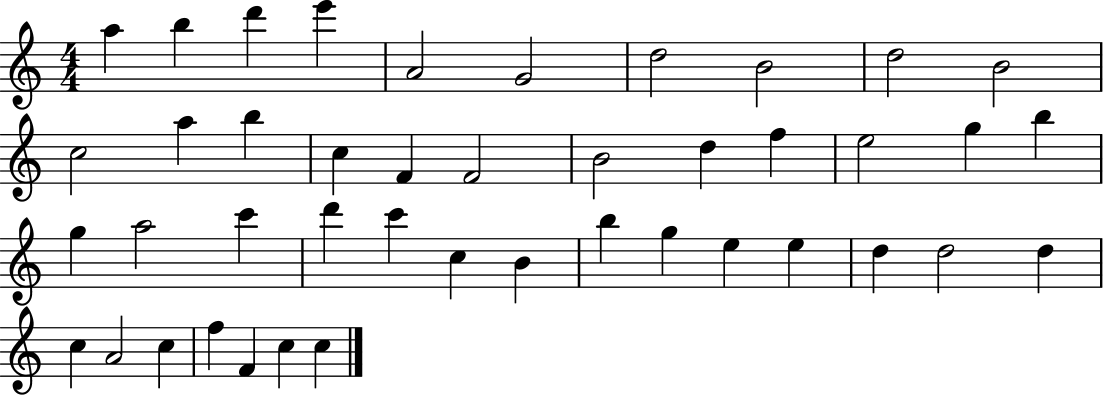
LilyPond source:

{
  \clef treble
  \numericTimeSignature
  \time 4/4
  \key c \major
  a''4 b''4 d'''4 e'''4 | a'2 g'2 | d''2 b'2 | d''2 b'2 | \break c''2 a''4 b''4 | c''4 f'4 f'2 | b'2 d''4 f''4 | e''2 g''4 b''4 | \break g''4 a''2 c'''4 | d'''4 c'''4 c''4 b'4 | b''4 g''4 e''4 e''4 | d''4 d''2 d''4 | \break c''4 a'2 c''4 | f''4 f'4 c''4 c''4 | \bar "|."
}